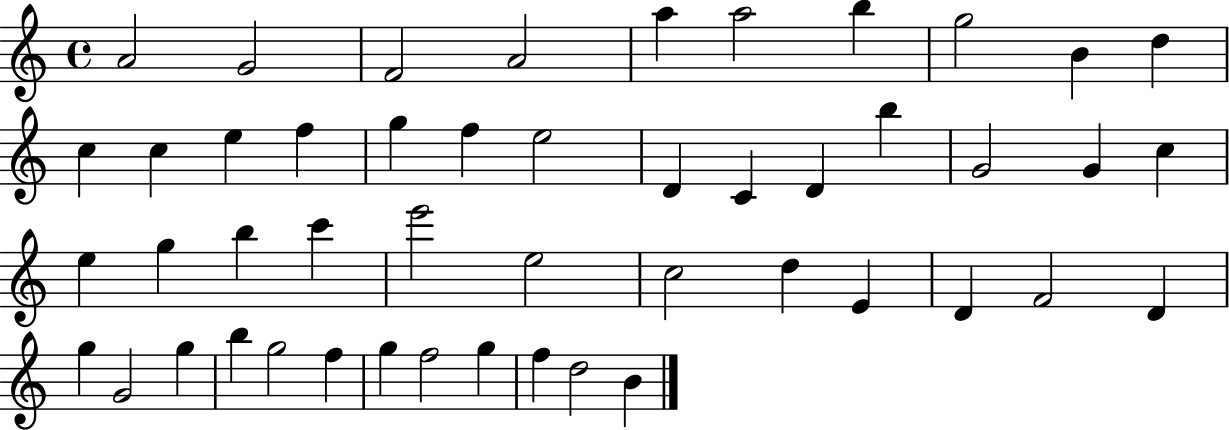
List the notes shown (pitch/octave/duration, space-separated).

A4/h G4/h F4/h A4/h A5/q A5/h B5/q G5/h B4/q D5/q C5/q C5/q E5/q F5/q G5/q F5/q E5/h D4/q C4/q D4/q B5/q G4/h G4/q C5/q E5/q G5/q B5/q C6/q E6/h E5/h C5/h D5/q E4/q D4/q F4/h D4/q G5/q G4/h G5/q B5/q G5/h F5/q G5/q F5/h G5/q F5/q D5/h B4/q